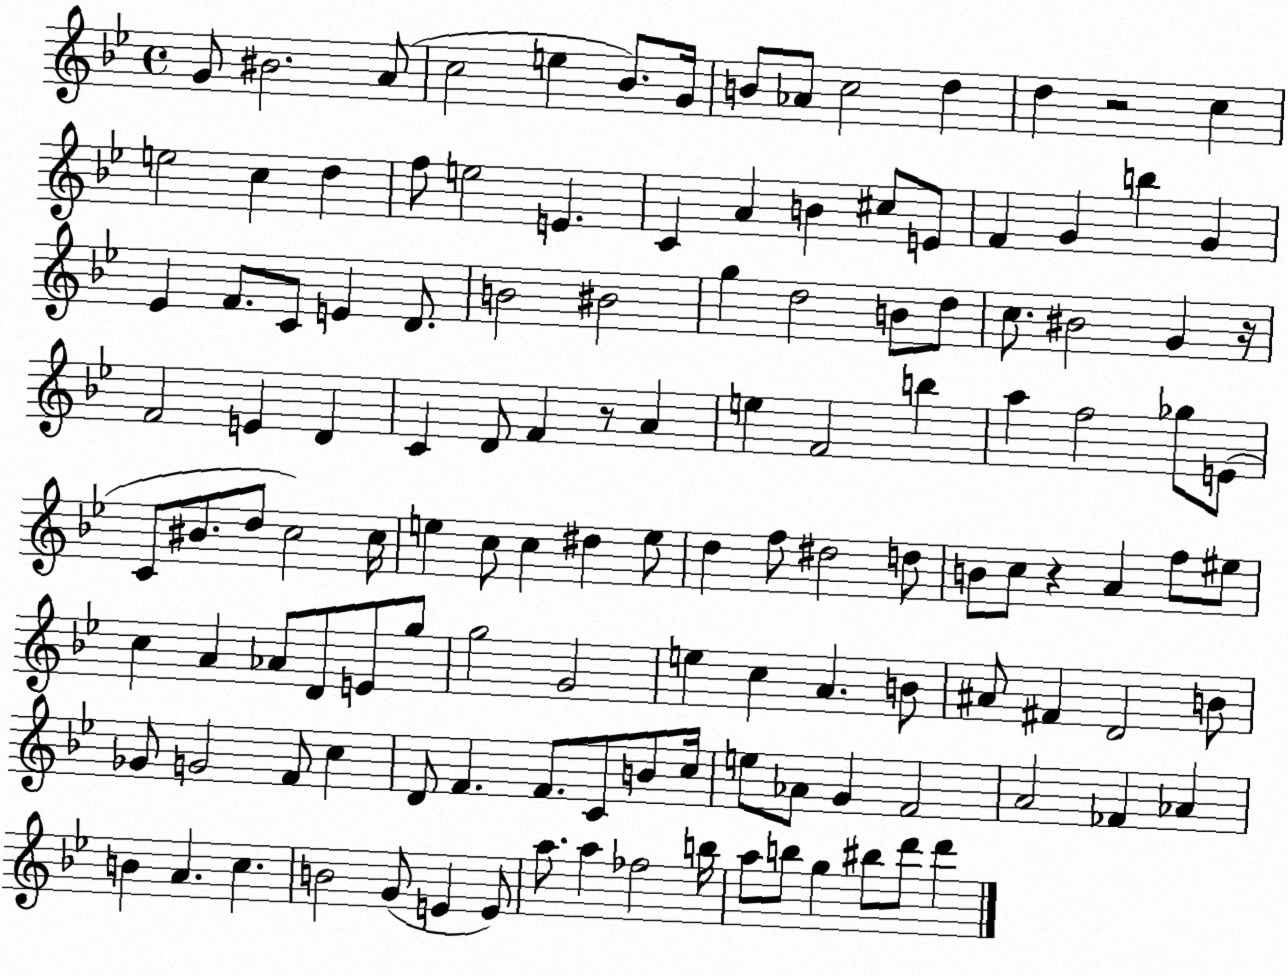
X:1
T:
M:C
L:1/8
K:Bb
G ^B6 (A | c4 =e2 B3/2) G/2 | =B _A c4 d2 | d2 z4 c2 |
=e4 c2 d2 | f =e4 =E3 | C2 A2 =B2 ^c =E | F2 G2 =b2 G2 |
E2 F3/2 C =E2 D3/2 | =B4 ^B4 | g2 d4 =B d | c3/2 ^B4 G2 z/2 |
F4 =E2 D2 | C2 D F2 z A2 | =e2 F4 =b2 | a2 f4 _g (=E |
C ^B3/2 d c4) c/2 | =e2 c c2 ^d2 =e | d2 f ^d4 =d | =B c z2 A2 f ^e |
c2 A2 _A D =E g | g4 G4 | =e2 c2 A3 =B | ^A ^F2 D4 =B |
_G =G4 F c2 | D F3 F3/2 C =B c/2 | =e _A G2 F4 | A4 _F2 _A2 |
=B2 A3 c3 | =B4 (G =E2 =E) | a3/2 a2 _f4 =b/2 | a =b g2 ^b d' d'2 |]